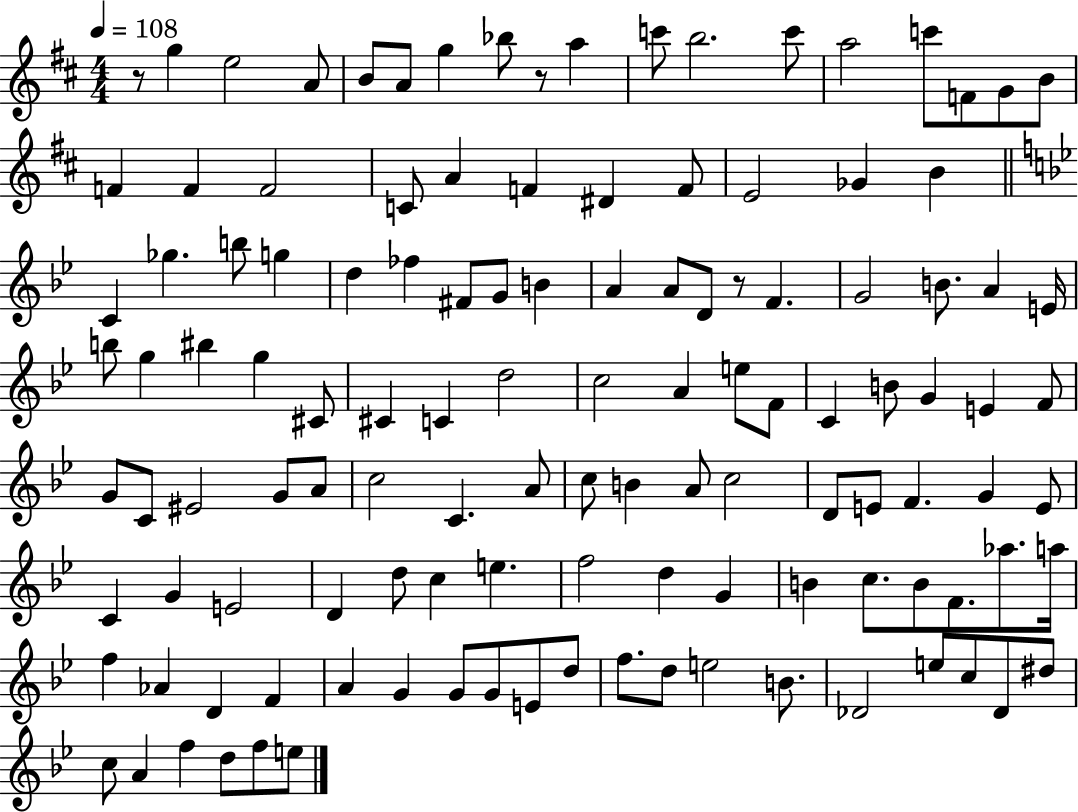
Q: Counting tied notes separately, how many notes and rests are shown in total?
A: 122